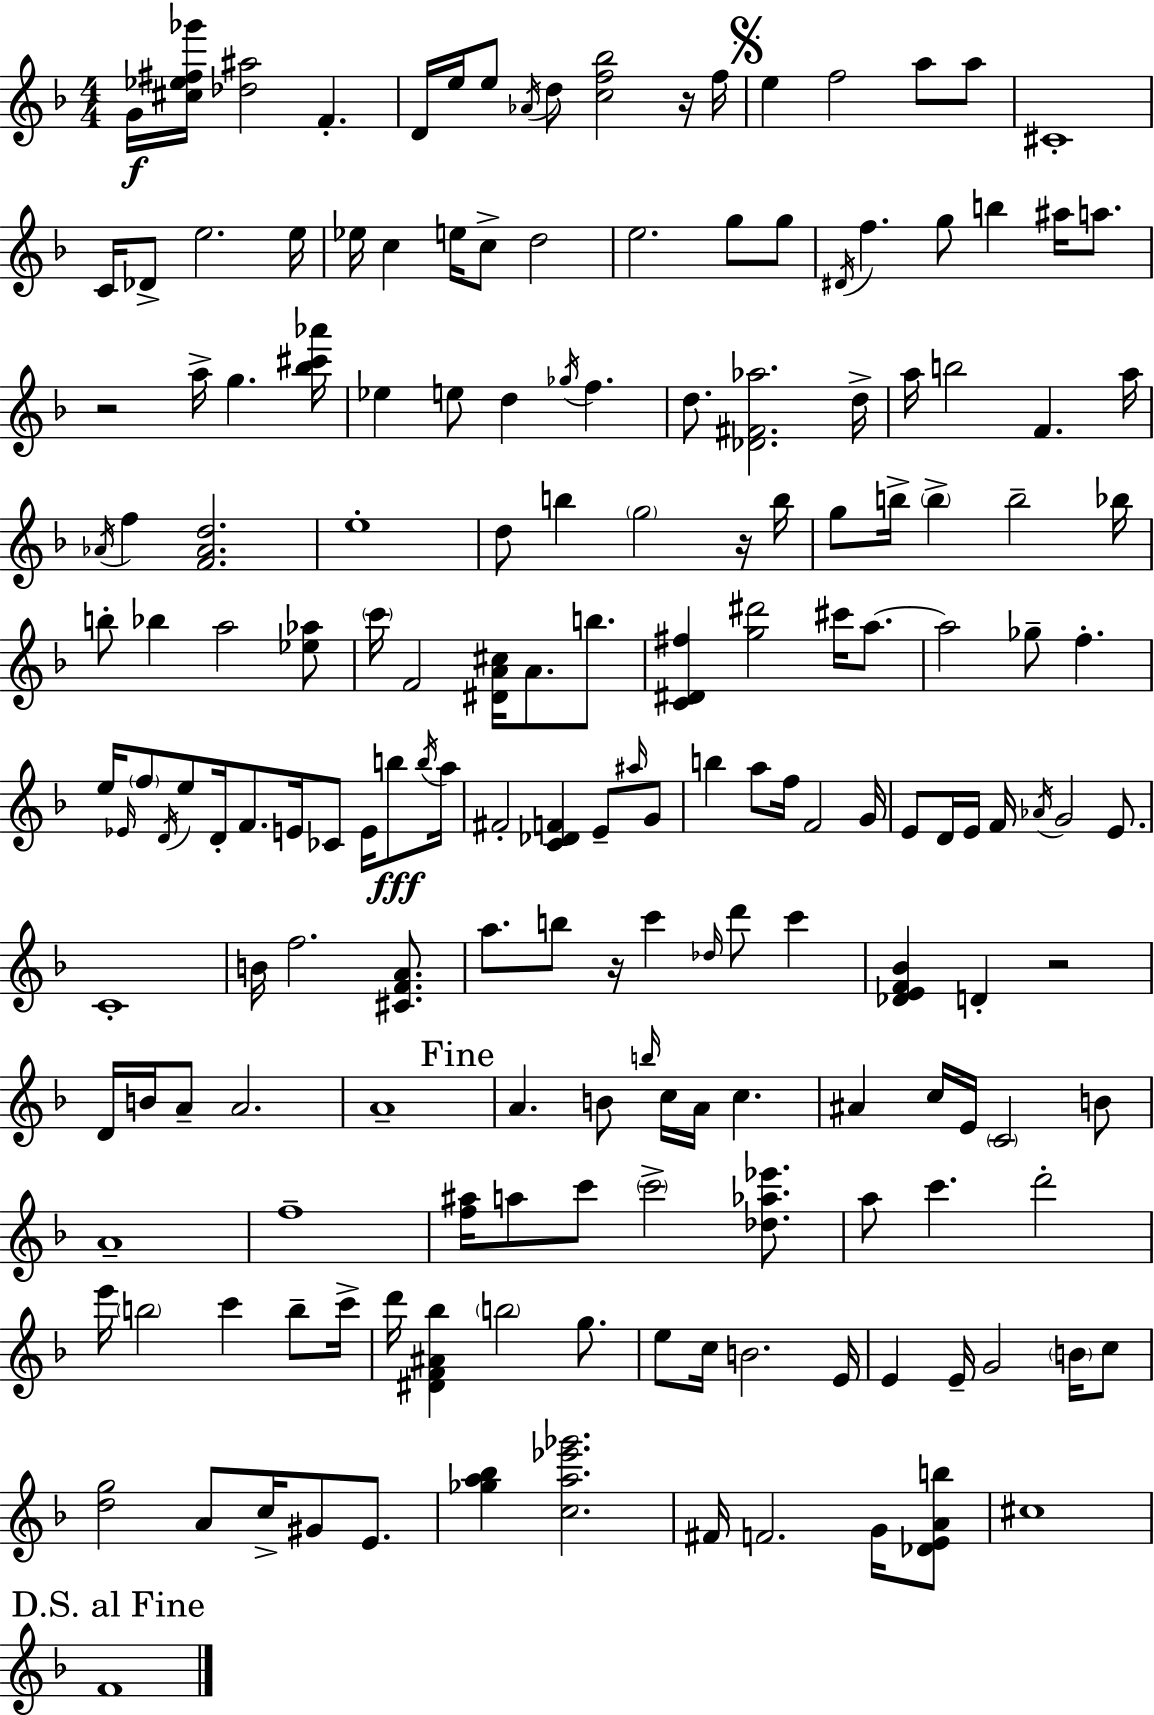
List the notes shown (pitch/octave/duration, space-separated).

G4/s [C#5,Eb5,F#5,Gb6]/s [Db5,A#5]/h F4/q. D4/s E5/s E5/e {Ab4/s} D5/e [C5,F5,Bb5]/h R/s F5/s E5/q F5/h A5/e A5/e C#4/w C4/s Db4/e E5/h. E5/s Eb5/s C5/q E5/s C5/e D5/h E5/h. G5/e G5/e {D#4/s} F5/q. G5/e B5/q A#5/s A5/e. R/h A5/s G5/q. [Bb5,C#6,Ab6]/s Eb5/q E5/e D5/q {Gb5/s} F5/q. D5/e. [Db4,F#4,Ab5]/h. D5/s A5/s B5/h F4/q. A5/s {Ab4/s} F5/q [F4,Ab4,D5]/h. E5/w D5/e B5/q G5/h R/s B5/s G5/e B5/s B5/q B5/h Bb5/s B5/e Bb5/q A5/h [Eb5,Ab5]/e C6/s F4/h [D#4,A4,C#5]/s A4/e. B5/e. [C4,D#4,F#5]/q [G5,D#6]/h C#6/s A5/e. A5/h Gb5/e F5/q. E5/s {Eb4/s} F5/e {D4/s} E5/e D4/s F4/e. E4/s Cb4/e E4/s B5/e {B5/s} A5/s F#4/h [C4,Db4,F4]/q E4/e {A#5/s} G4/e B5/q A5/e F5/s F4/h G4/s E4/e D4/s E4/s F4/s {Ab4/s} G4/h E4/e. C4/w B4/s F5/h. [C#4,F4,A4]/e. A5/e. B5/e R/s C6/q {Db5/s} D6/e C6/q [Db4,E4,F4,Bb4]/q D4/q R/h D4/s B4/s A4/e A4/h. A4/w A4/q. B4/e {B5/s} C5/s A4/s C5/q. A#4/q C5/s E4/s C4/h B4/e A4/w F5/w [F5,A#5]/s A5/e C6/e C6/h [Db5,Ab5,Eb6]/e. A5/e C6/q. D6/h E6/s B5/h C6/q B5/e C6/s D6/s [D#4,F4,A#4,Bb5]/q B5/h G5/e. E5/e C5/s B4/h. E4/s E4/q E4/s G4/h B4/s C5/e [D5,G5]/h A4/e C5/s G#4/e E4/e. [Gb5,A5,Bb5]/q [C5,A5,Eb6,Gb6]/h. F#4/s F4/h. G4/s [Db4,E4,A4,B5]/e C#5/w F4/w